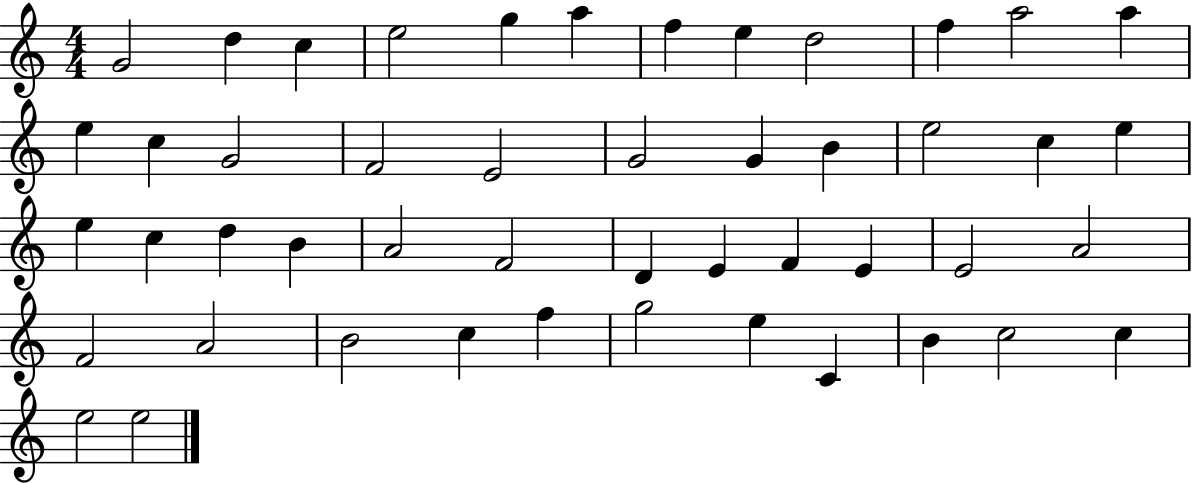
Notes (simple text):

G4/h D5/q C5/q E5/h G5/q A5/q F5/q E5/q D5/h F5/q A5/h A5/q E5/q C5/q G4/h F4/h E4/h G4/h G4/q B4/q E5/h C5/q E5/q E5/q C5/q D5/q B4/q A4/h F4/h D4/q E4/q F4/q E4/q E4/h A4/h F4/h A4/h B4/h C5/q F5/q G5/h E5/q C4/q B4/q C5/h C5/q E5/h E5/h